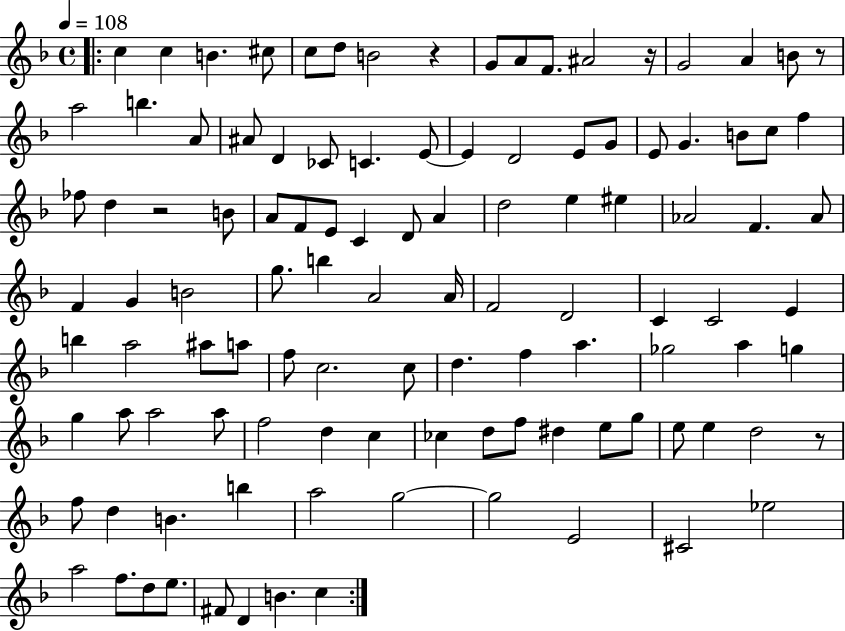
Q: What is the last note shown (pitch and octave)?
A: C5